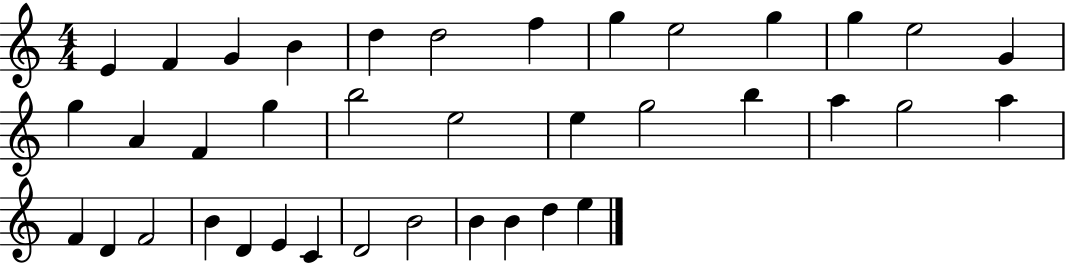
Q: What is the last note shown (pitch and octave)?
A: E5